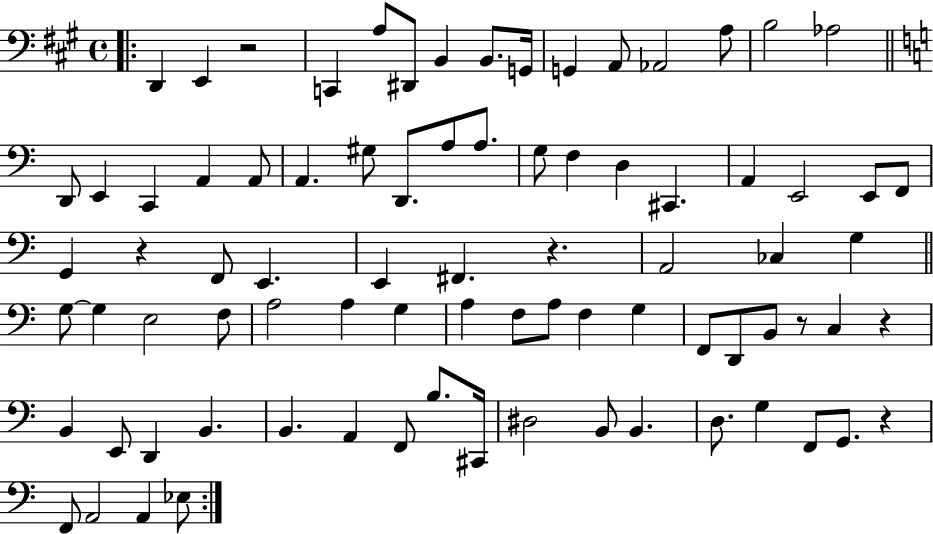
D2/q E2/q R/h C2/q A3/e D#2/e B2/q B2/e. G2/s G2/q A2/e Ab2/h A3/e B3/h Ab3/h D2/e E2/q C2/q A2/q A2/e A2/q. G#3/e D2/e. A3/e A3/e. G3/e F3/q D3/q C#2/q. A2/q E2/h E2/e F2/e G2/q R/q F2/e E2/q. E2/q F#2/q. R/q. A2/h Cb3/q G3/q G3/e G3/q E3/h F3/e A3/h A3/q G3/q A3/q F3/e A3/e F3/q G3/q F2/e D2/e B2/e R/e C3/q R/q B2/q E2/e D2/q B2/q. B2/q. A2/q F2/e B3/e. C#2/s D#3/h B2/e B2/q. D3/e. G3/q F2/e G2/e. R/q F2/e A2/h A2/q Eb3/e